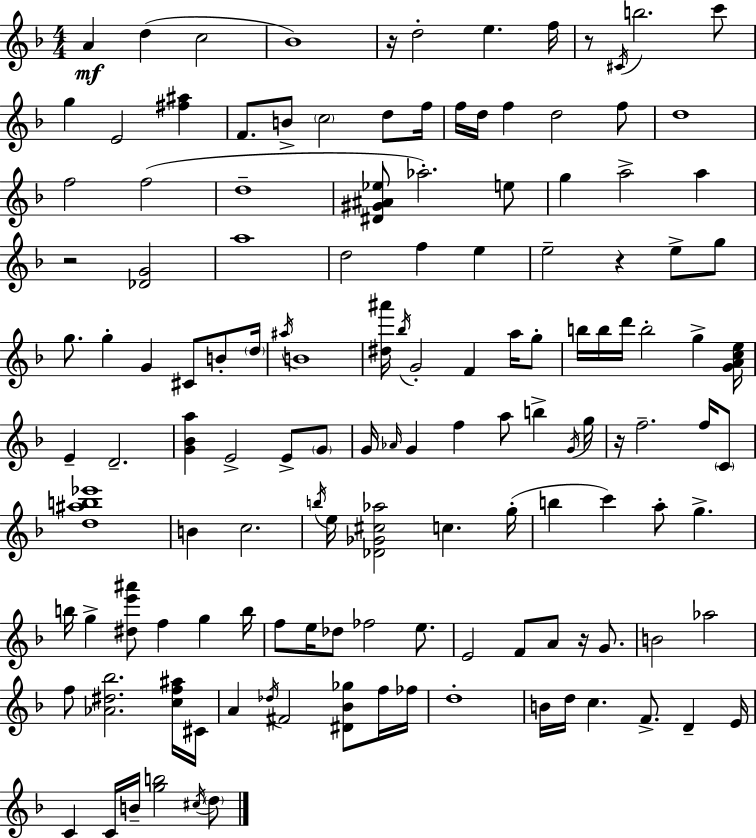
X:1
T:
M:4/4
L:1/8
K:Dm
!mf!A2 (d2 c4 | B8) | z/2 .d4 e3 f/2 | z {/^C/2} =b6 =c' |
g2 E4 [^f^a]2 | F3/2 !accent!=B c4 d f/2 | f/2 d/2 f2 d4 f | d8 |
f4 (f4 | !tenuto!d8 | [^D^G^A_e] ._a6) =e | g2 !accent!a4 a2 |
z4 [_DG]4 | a8 | d4 f2 e2 | !tenuto!e4 z2 !accent!e g |
g3/2 .g2 G2 ^C .=B d/2 | {/^a/2} =B8 | [^d^a']/2 {/b/2} .G4 F2 =a/2 .g | =b/2 =b/2 d'/2 .=b4 !accent!g2 [GAce]/2 |
!tenuto!E2 !tenuto!D6 | [GBa]2 !accent!E4 !accent!E G | G/2 {_A/2} G2 f2 =a !accent!=b2 {/G/2} g/2 | z/2 !tenuto!f6 f/2 C |
[d^a=b_e']8 | =B2 c6 | {/=b/2} e/2 [_D_G^c_a]4 =c3 (.=g/2 | =b2 c'2) .a !accent!g3 |
=b/2 !accent!g2 [^de'^a'] f2 g2 =b/2 | f e/2 _d _f4 e3/2 | E4 F A z/2 G3/2 | =B4 _a4 |
f [_A^db]6 [cf^a]/2 ^C/2 | A2 {/_d/2} ^F4 [^DB_g] =f/2 _f/2 | .d8 | =B/2 d/2 c3 !accent!F3/2 !tenuto!D2 E/2 |
C2 C/2 !tenuto!=B/2 [g=b]4 {/^c/2} d |]